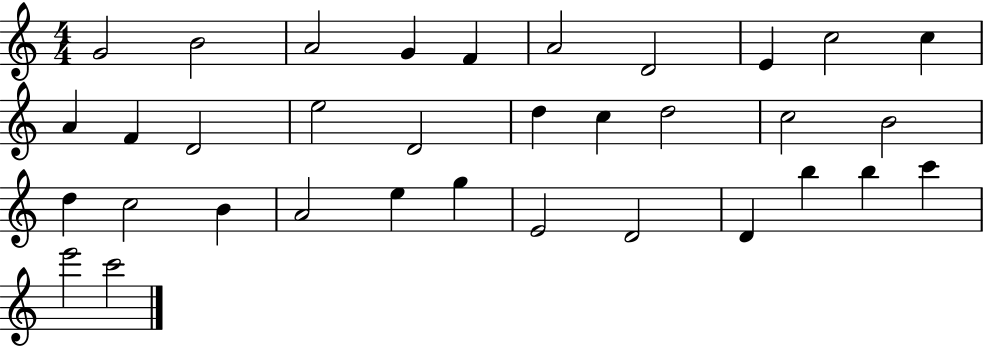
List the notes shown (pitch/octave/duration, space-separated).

G4/h B4/h A4/h G4/q F4/q A4/h D4/h E4/q C5/h C5/q A4/q F4/q D4/h E5/h D4/h D5/q C5/q D5/h C5/h B4/h D5/q C5/h B4/q A4/h E5/q G5/q E4/h D4/h D4/q B5/q B5/q C6/q E6/h C6/h